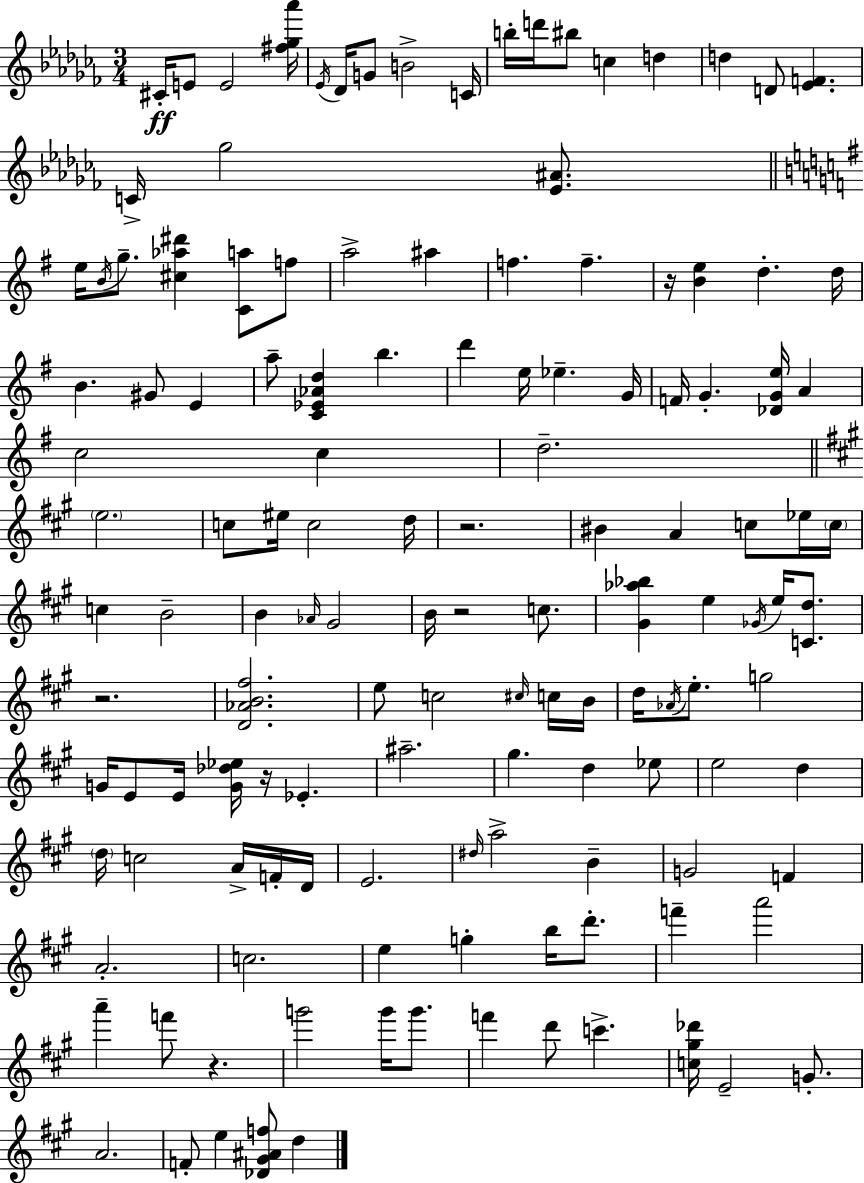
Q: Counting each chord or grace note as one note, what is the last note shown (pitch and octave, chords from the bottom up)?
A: D5